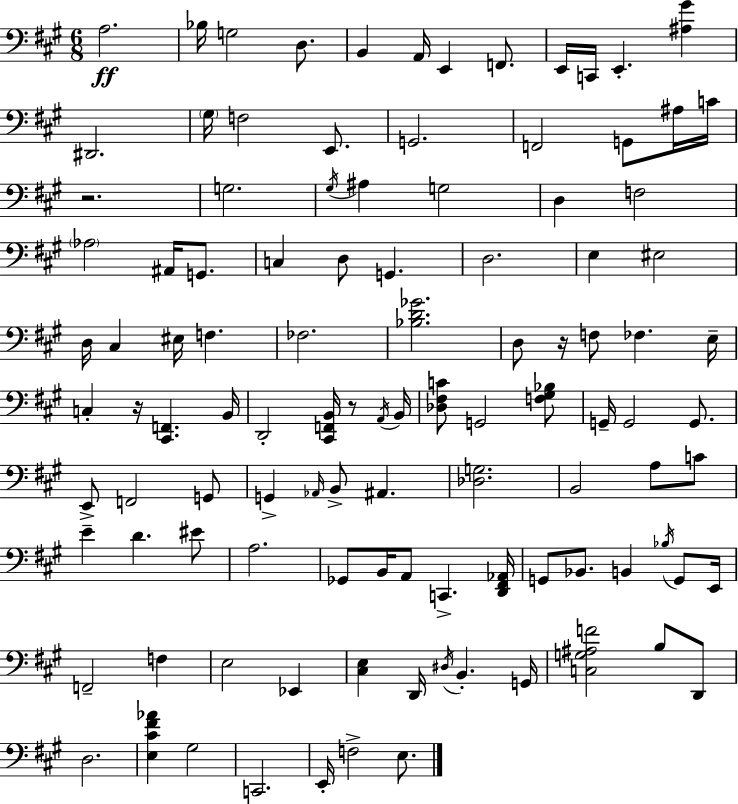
{
  \clef bass
  \numericTimeSignature
  \time 6/8
  \key a \major
  a2.\ff | bes16 g2 d8. | b,4 a,16 e,4 f,8. | e,16 c,16 e,4.-. <ais gis'>4 | \break dis,2. | \parenthesize gis16 f2 e,8. | g,2. | f,2 g,8 ais16 c'16 | \break r2. | g2. | \acciaccatura { gis16 } ais4 g2 | d4 f2 | \break \parenthesize aes2 ais,16 g,8. | c4 d8 g,4. | d2. | e4 eis2 | \break d16 cis4 eis16 f4. | fes2. | <bes d' ges'>2. | d8 r16 f8 fes4. e16-- | \break c4-. r16 <cis, f,>4. b,16 | d,2-. <cis, f, b,>16 r8 \acciaccatura { a,16 } b,16 | <des fis c'>8 g,2 <f gis bes>8 | g,16-- g,2 g,8. | \break e,8-> f,2 g,8 | g,4-> \grace { aes,16 } b,8-> ais,4. | <des g>2. | b,2 a8 c'8 | \break e'4-- d'4. eis'8 | a2. | ges,8 b,16 a,8 c,4.-> <d, fis, aes,>16 | g,8 bes,8. b,4 \acciaccatura { bes16 } g,8 e,16 | \break f,2-- f4 | e2 ees,4 | <cis e>4 d,16 \acciaccatura { dis16 } b,4.-. g,16 | <c g ais f'>2 b8 d,8 | \break d2. | <e cis' fis' aes'>4 gis2 | c,2. | e,16-. f2-> e8. | \break \bar "|."
}